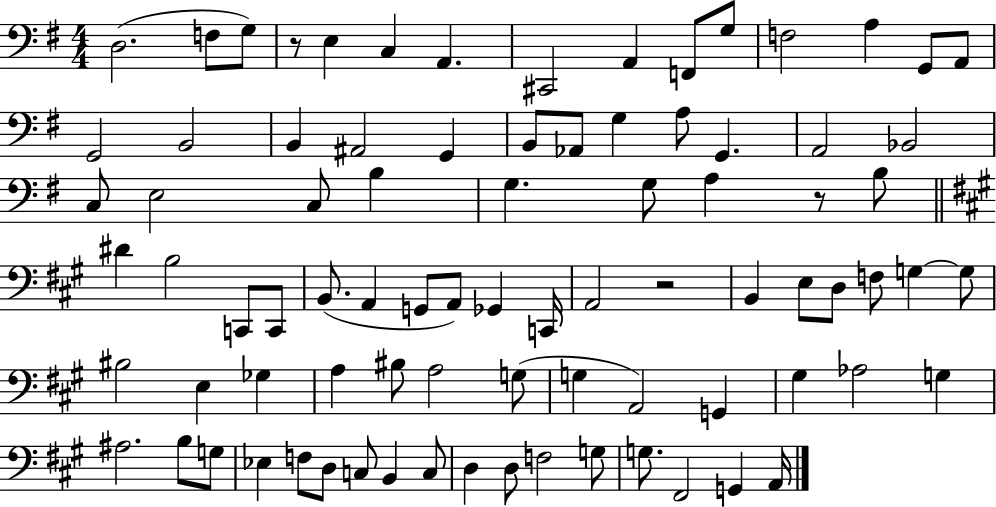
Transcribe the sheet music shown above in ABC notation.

X:1
T:
M:4/4
L:1/8
K:G clef=bass
(D,6 =F, G,) | z E,2 C,2 A,,3 | ^C,,4 A,,2 =F,, G, | =F,4 A,2 G,, A,, |
G,,4 B,,4 | B,,2 ^A,,4 G,,2 | B,, _A,, G,2 =A, G,,3 | A,,4 _B,,4 |
C, E,4 C, B,2 | G,3 G, A,2 z B, ||
K:A clef=bass
^D2 B,4 =C,, =C,, | (B,,3/2 A,,2 =G,, A,,) _G,,2 =C,,/2 | A,,4 z4 | B,,2 E, D, =F, =G,2- =G, |
^B,4 E,2 _G,2 | A,2 ^B, A,4 (=G, | =G,2 A,,4) =G,,2 | G,2 _A,4 =G,2 |
^A,6 B, =G, | _E,2 =F, D, =C, B,,2 =C, | D,2 D, =F,4 =G, | =G,3/2 F,,4 =G,,2 A,,/2 |]